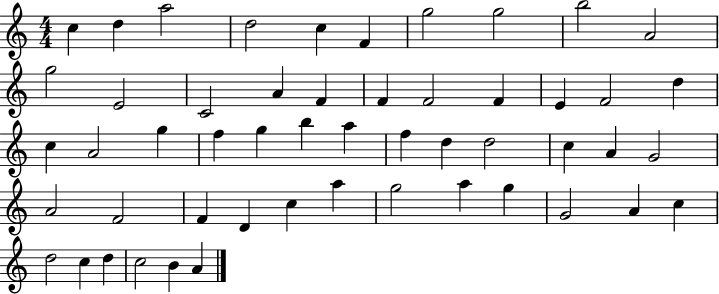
X:1
T:
M:4/4
L:1/8
K:C
c2 d2 a4 | d4 c2 F2 | g4 g4 | b4 A4 |
g4 E4 | C4 A2 F2 | F2 F4 F2 | E2 F4 d2 |
c2 A4 g2 | f2 g2 b2 a2 | f2 d2 d4 | c2 A2 G4 |
A4 F4 | F2 D2 c2 a2 | g4 a2 g2 | G4 A2 c2 |
d4 c2 d2 | c4 B2 A2 |]